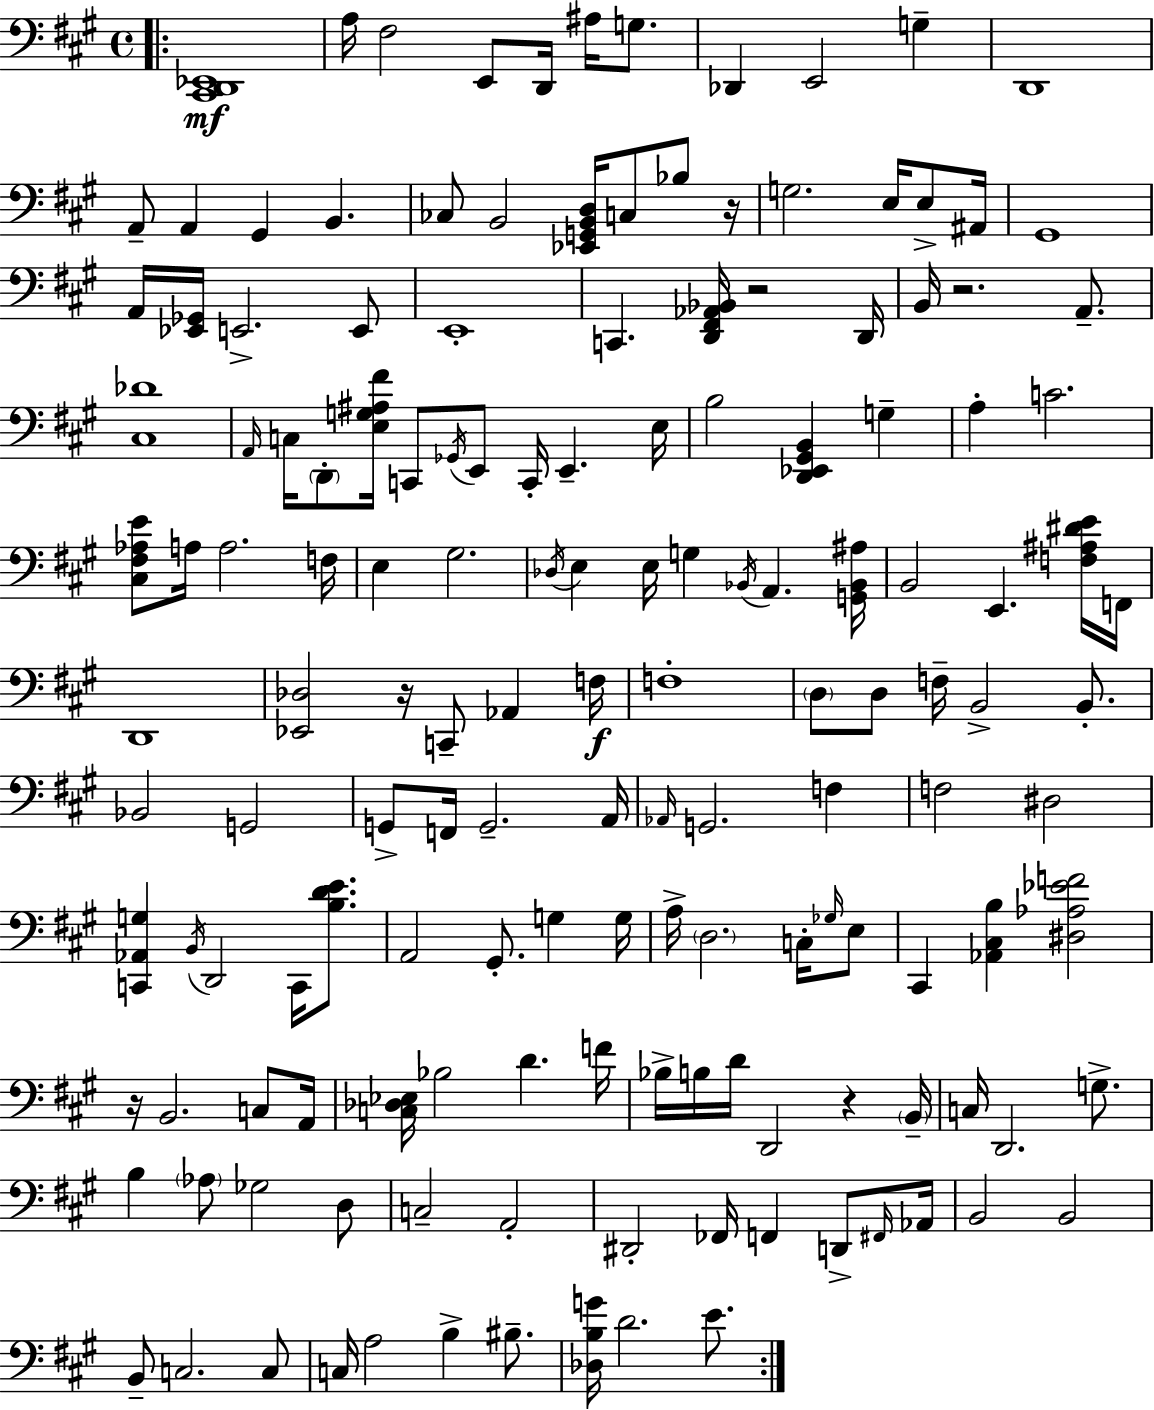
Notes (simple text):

[C#2,D2,Eb2]/w A3/s F#3/h E2/e D2/s A#3/s G3/e. Db2/q E2/h G3/q D2/w A2/e A2/q G#2/q B2/q. Cb3/e B2/h [Eb2,G2,B2,D3]/s C3/e Bb3/e R/s G3/h. E3/s E3/e A#2/s G#2/w A2/s [Eb2,Gb2]/s E2/h. E2/e E2/w C2/q. [D2,F#2,Ab2,Bb2]/s R/h D2/s B2/s R/h. A2/e. [C#3,Db4]/w {A2/s} C3/s D2/e [E3,G3,A#3,F#4]/s C2/e {Gb2/s} E2/e C2/s E2/q. E3/s B3/h [D2,Eb2,G#2,B2]/q G3/q A3/q C4/h. [C#3,F#3,Ab3,E4]/e A3/s A3/h. F3/s E3/q G#3/h. {Db3/s} E3/q E3/s G3/q {Bb2/s} A2/q. [G2,Bb2,A#3]/s B2/h E2/q. [F3,A#3,D#4,E4]/s F2/s D2/w [Eb2,Db3]/h R/s C2/e Ab2/q F3/s F3/w D3/e D3/e F3/s B2/h B2/e. Bb2/h G2/h G2/e F2/s G2/h. A2/s {Ab2/s} G2/h. F3/q F3/h D#3/h [C2,Ab2,G3]/q {B2/s} D2/h C2/s [B3,D4,E4]/e. A2/h G#2/e. G3/q G3/s A3/s D3/h. C3/s {Gb3/s} E3/e C#2/q [Ab2,C#3,B3]/q [D#3,Ab3,Eb4,F4]/h R/s B2/h. C3/e A2/s [C3,Db3,Eb3]/s Bb3/h D4/q. F4/s Bb3/s B3/s D4/s D2/h R/q B2/s C3/s D2/h. G3/e. B3/q Ab3/e Gb3/h D3/e C3/h A2/h D#2/h Fb2/s F2/q D2/e {F#2/s} Ab2/s B2/h B2/h B2/e C3/h. C3/e C3/s A3/h B3/q B#3/e. [Db3,B3,G4]/s D4/h. E4/e.